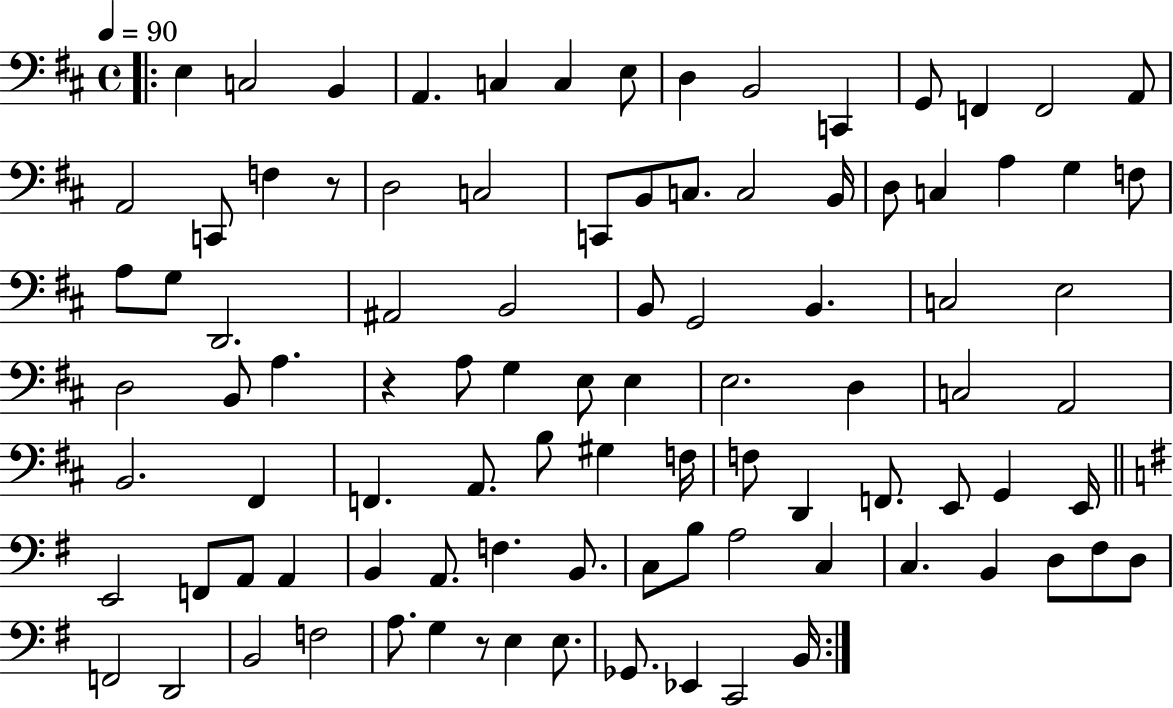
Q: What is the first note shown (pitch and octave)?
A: E3